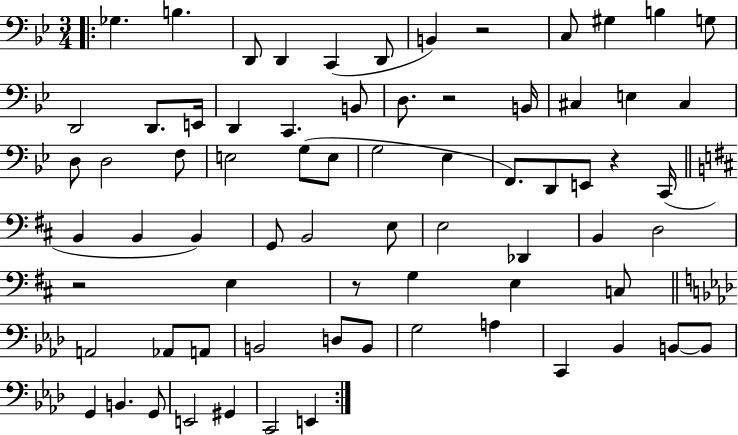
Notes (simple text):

Gb3/q. B3/q. D2/e D2/q C2/q D2/e B2/q R/h C3/e G#3/q B3/q G3/e D2/h D2/e. E2/s D2/q C2/q. B2/e D3/e. R/h B2/s C#3/q E3/q C#3/q D3/e D3/h F3/e E3/h G3/e E3/e G3/h Eb3/q F2/e. D2/e E2/e R/q C2/s B2/q B2/q B2/q G2/e B2/h E3/e E3/h Db2/q B2/q D3/h R/h E3/q R/e G3/q E3/q C3/e A2/h Ab2/e A2/e B2/h D3/e B2/e G3/h A3/q C2/q Bb2/q B2/e B2/e G2/q B2/q. G2/e E2/h G#2/q C2/h E2/q